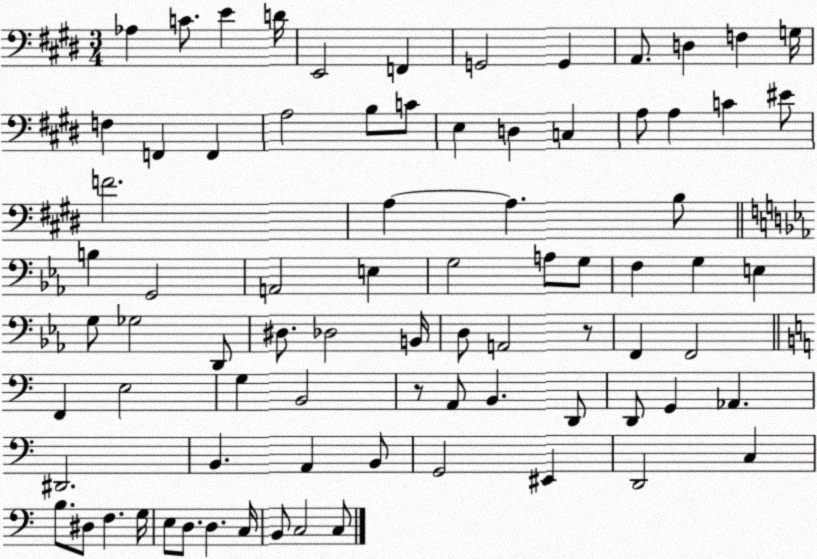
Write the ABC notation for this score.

X:1
T:
M:3/4
L:1/8
K:E clef=bass
_A,2 =C3/2 E2 =D/2 | E,,4 =F,,2 | =G,,4 =G,,2 | A,,3/2 =D,2 =F,2 =G,/2 |
=F,2 =F,,2 =F,,2 | A,4 B, =C | E,2 =D,2 =C,2 | A, A,2 =C2 ^E |
=F6 | A,2- A,3 B, ||
K:Cm clef=bass
=B,2 G,,4 | =A,,4 =E,2 | G,4 =A, G, | F,2 G,2 =E,2 |
G, _G,4 D,, | ^D,3/2 _D,4 =B,,/2 | D, =A,,4 z | F,,2 F,,4 ||
K:Am clef=bass
F,,2 E,4 | G,2 B,,4 | z A,, B,,3 D,, | D,, G,,2 _A,,3 |
^D,,6 | B,,3 A,,2 B,, | G,,4 ^E,,2 | D,,4 C,2 |
B,3/2 ^D, F,3 G,/2 | E, D,3/2 D,3 C,/2 | B,, C,4 C, |]